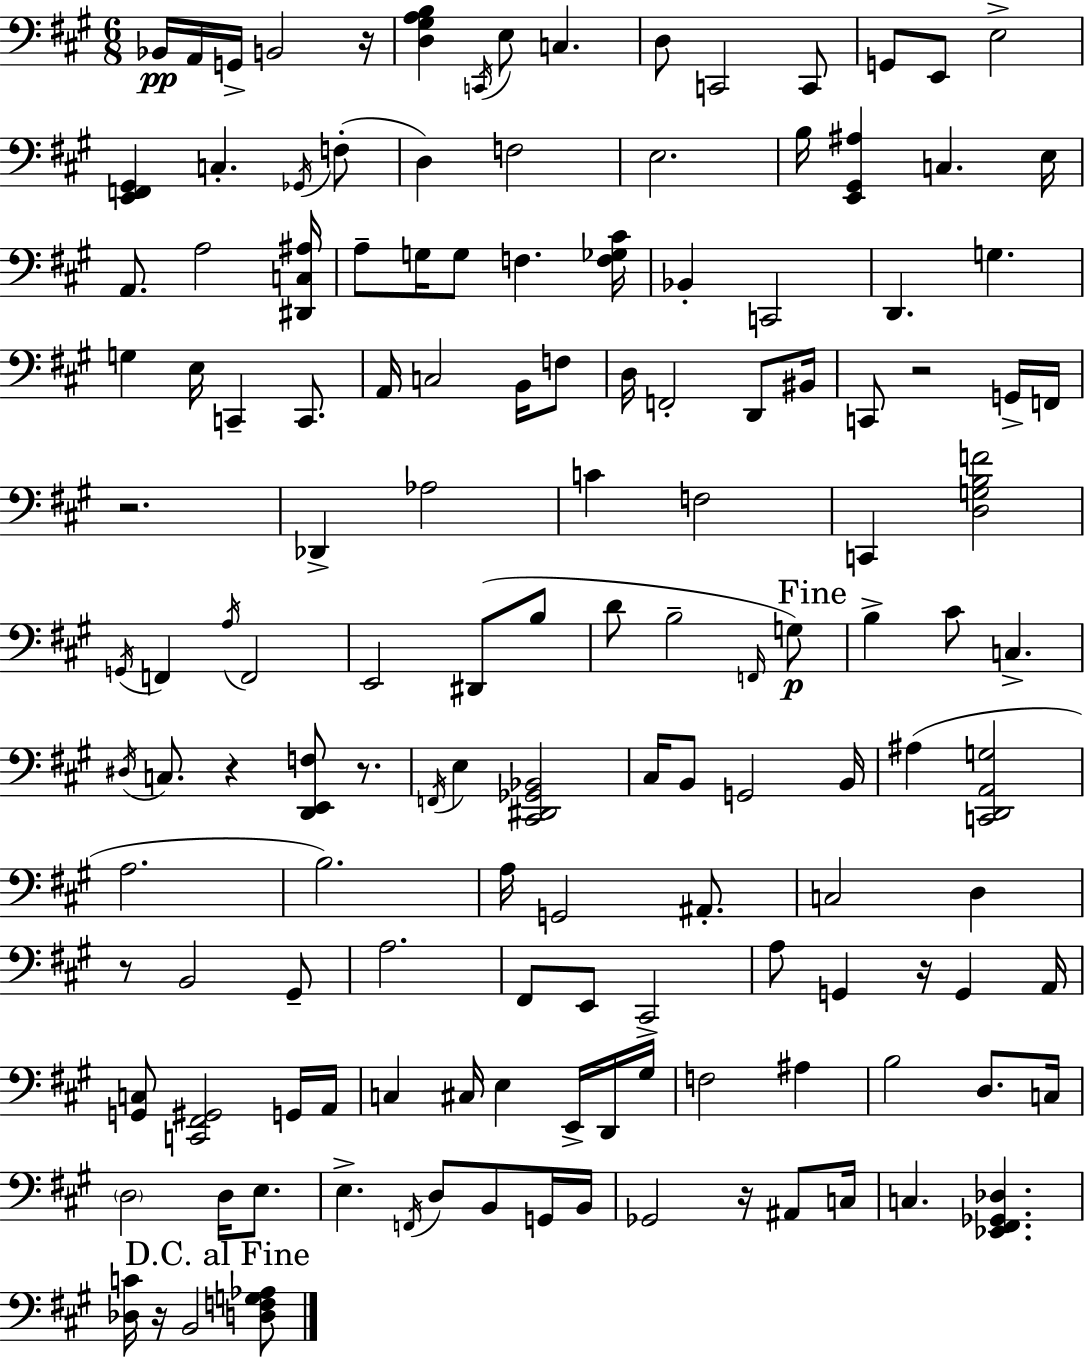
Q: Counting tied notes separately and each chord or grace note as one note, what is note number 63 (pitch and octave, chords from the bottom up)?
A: E2